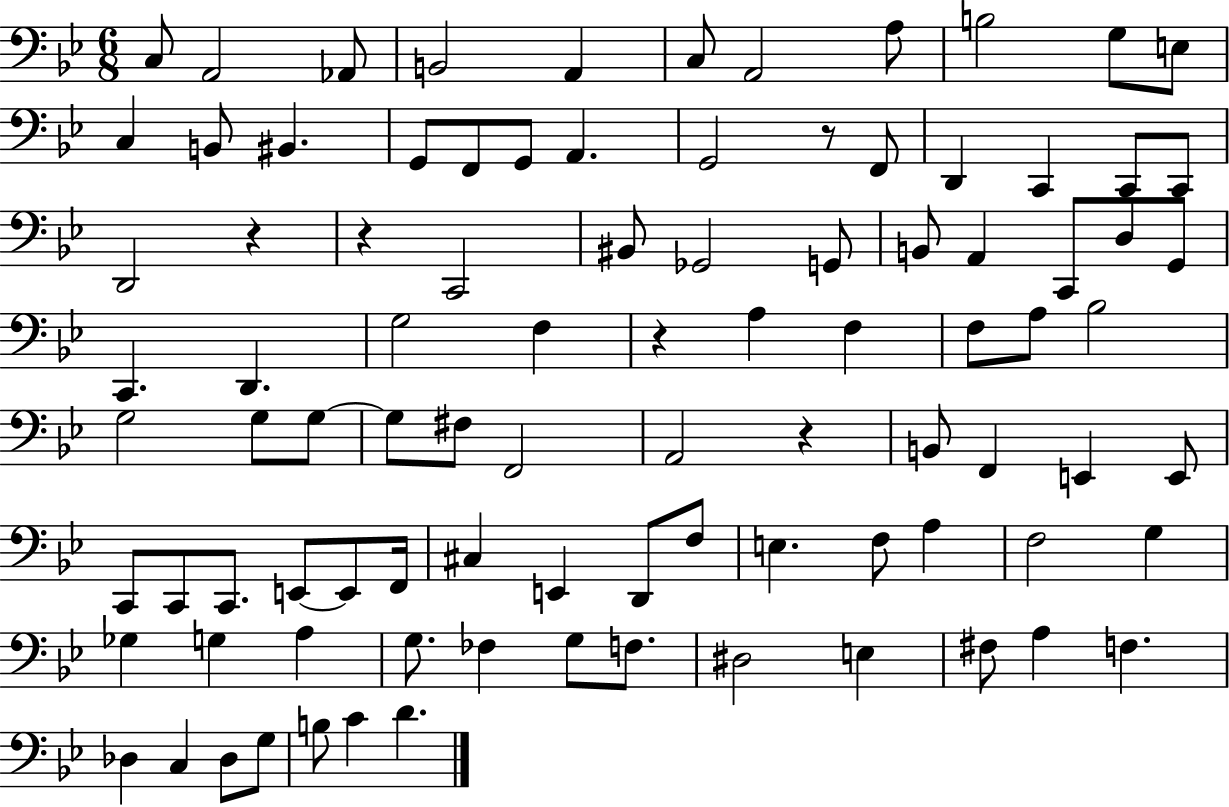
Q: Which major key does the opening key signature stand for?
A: Bb major